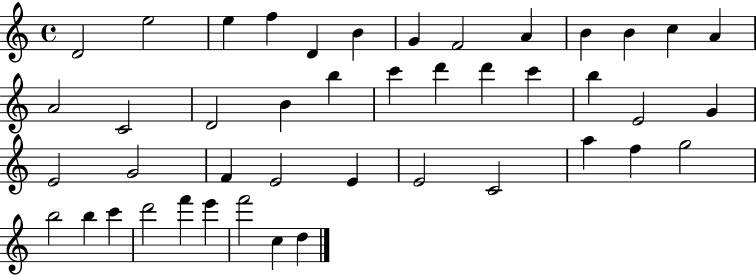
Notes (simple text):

D4/h E5/h E5/q F5/q D4/q B4/q G4/q F4/h A4/q B4/q B4/q C5/q A4/q A4/h C4/h D4/h B4/q B5/q C6/q D6/q D6/q C6/q B5/q E4/h G4/q E4/h G4/h F4/q E4/h E4/q E4/h C4/h A5/q F5/q G5/h B5/h B5/q C6/q D6/h F6/q E6/q F6/h C5/q D5/q